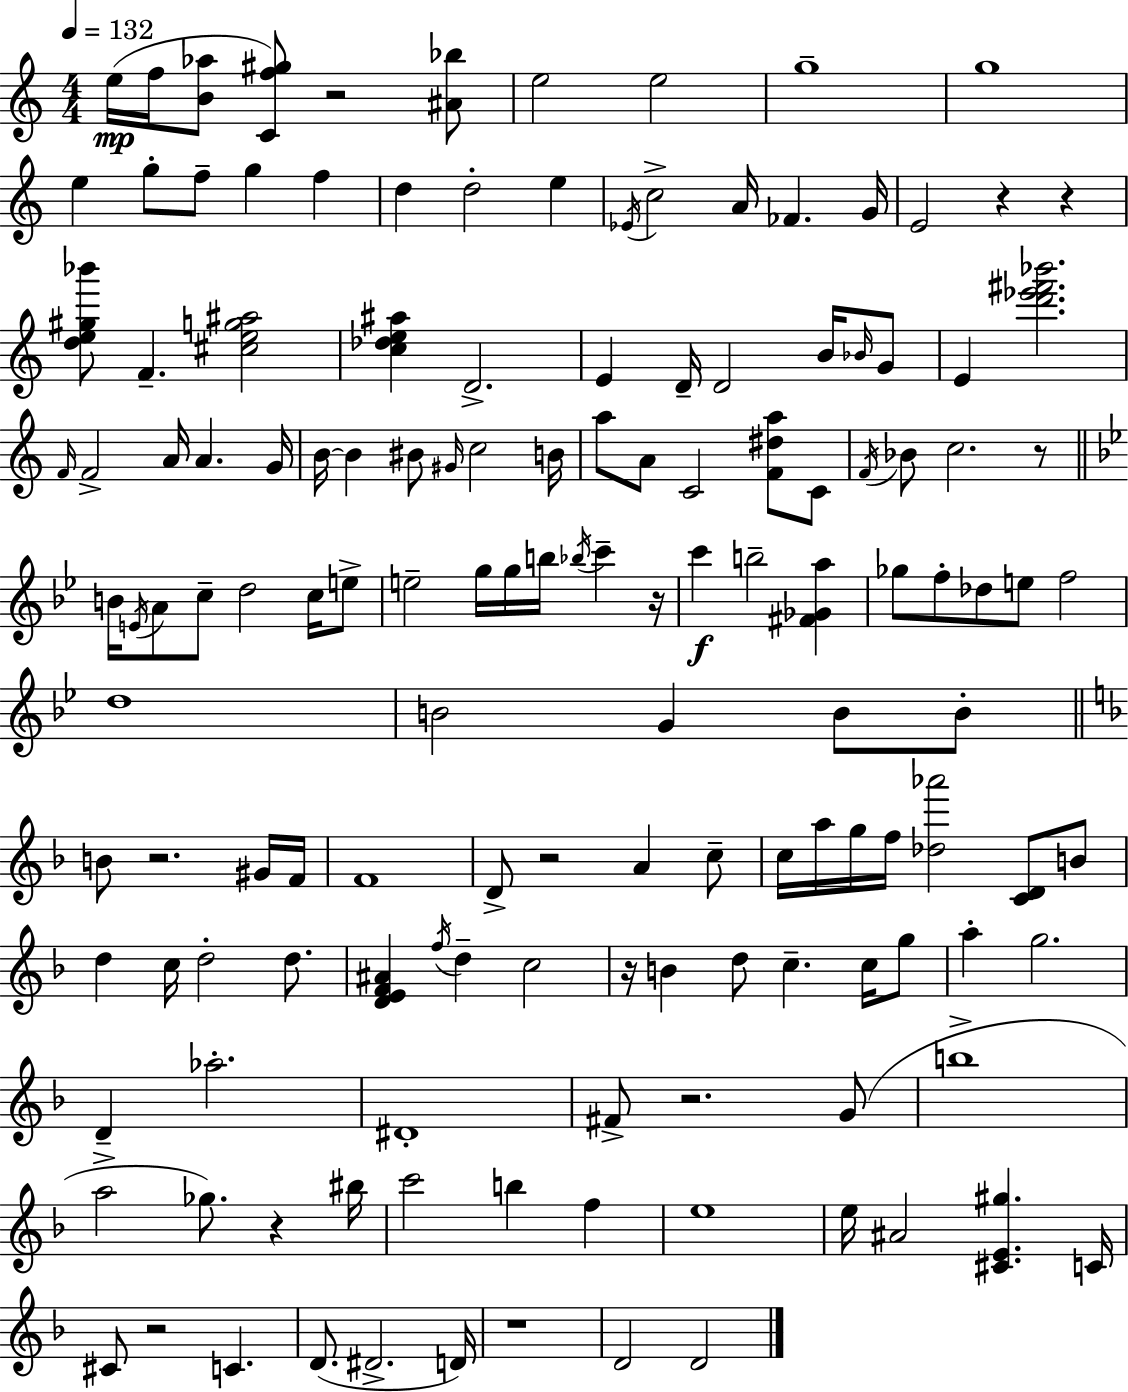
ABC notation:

X:1
T:
M:4/4
L:1/8
Q:1/4=132
K:C
(!mp!e/2 f/2 [B_a] [Cf^g]) z4 [^A_b] | e4 e4 | !tenuto!g8 | g8 |
e2 .g !tenuto!f g2 f2 | d2 .d4 e2 | {/_E/2} !accent!c4 A/2 _F3 G/2 | E4 z2 z2 |
[de^g_b'] !tenuto!F3 [^ce=g^a]4 | [c_de^a]2 !accent!=D6 | E2 !tenuto!D/2 D4 B/2 {_B/2} G | E2 [d'_e'^f'_b']6 |
{F/2} !accent!F4 A/2 A3 G/2 | B/2- B2 ^B {^G/2} c4 =B/2 | a A C4 [F^da] C | {/F/2} _B c6 z ||
K:Bb
=B/2 {/=E/2} A !tenuto!c d4 c/2 !accent!=e | !tenuto!=e4 g/2 g/2 =b/2 {/_b/2} !tenuto!c'2 z/2 | !f!c'2 !tenuto!=b4 [^F_Ga]2 | _g .f _d =e f4 |
d8 | =B4 G2 =B .=B ||
K:F
=B z6 ^G/2 F/2 | F8 | !accent!D z4 A2 !tenuto!c | c/2 a/2 g/2 f/2 [_d_a']4 [C=D] =B |
d2 c/2 .d4 d3/2 | [DEF^A]2 {/f/2} !tenuto!d2 c4 | z/2 =B2 d !tenuto!c3 c/2 g | .a2 g6 |
!tenuto!D2 ._a6 | .^D8 | !accent!^F z6 (G | !accent!=b8 |
!accent!a4 _g3/2) z2 ^b/2 | c'4 =b2 f2 | e8 | e/2 ^A4 [^CE^g]3 =C/2 |
^C z4 =C3 | (D3/2 !accent!^D6 =D/2) | z8 | D4 D4 |]